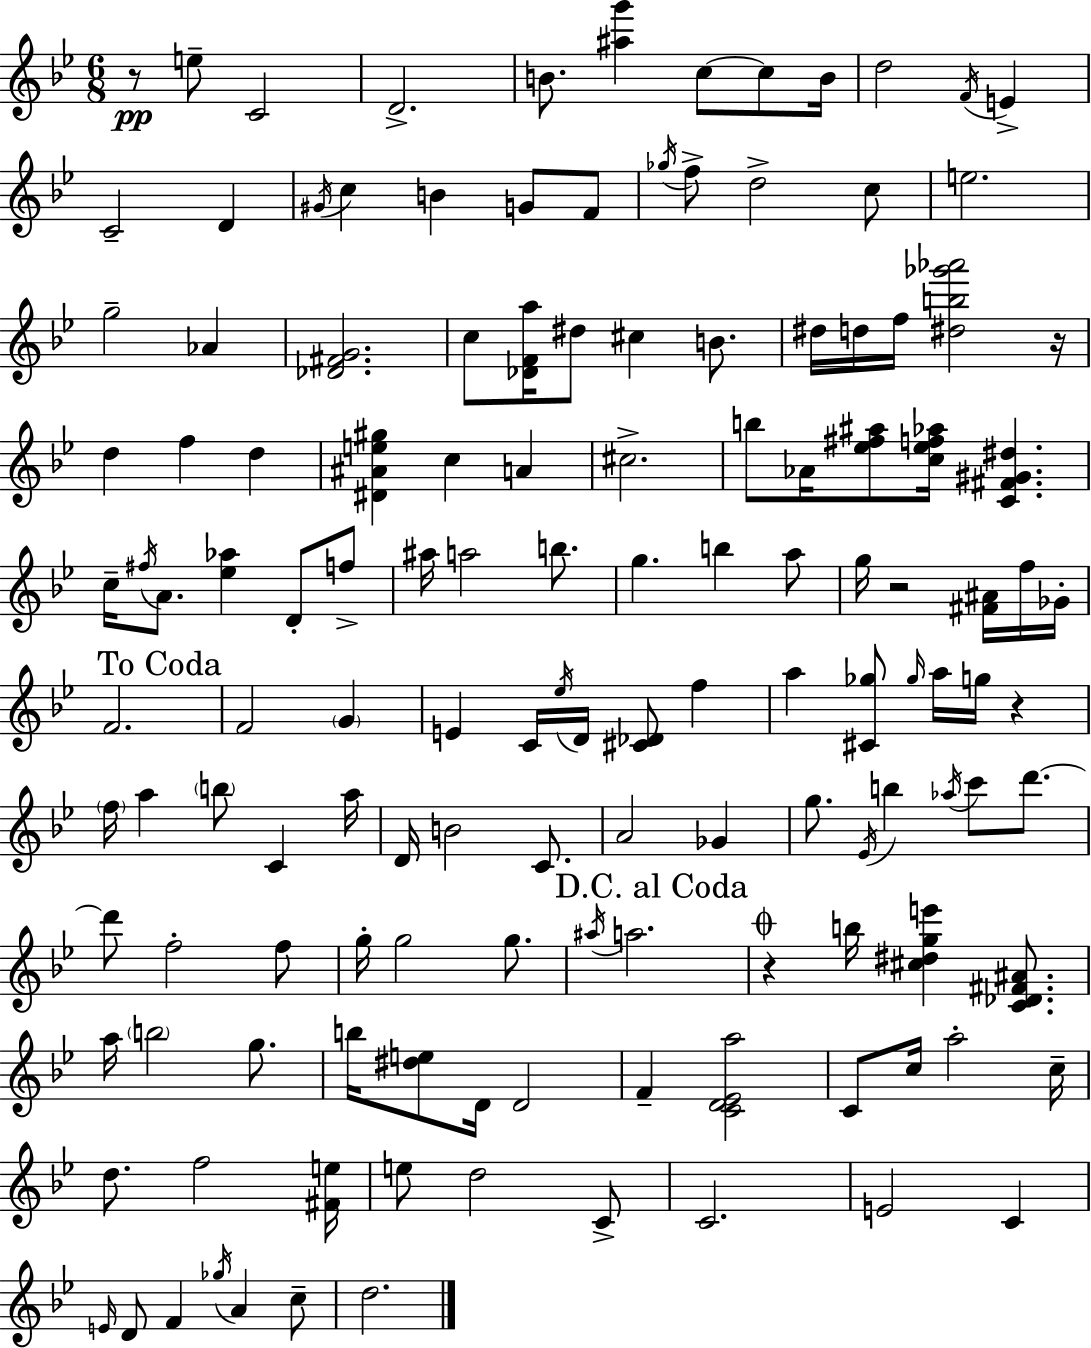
{
  \clef treble
  \numericTimeSignature
  \time 6/8
  \key g \minor
  r8\pp e''8-- c'2 | d'2.-> | b'8. <ais'' g'''>4 c''8~ c''8 b'16 | d''2 \acciaccatura { f'16 } e'4-> | \break c'2-- d'4 | \acciaccatura { gis'16 } c''4 b'4 g'8 f'8 | \acciaccatura { ges''16 } f''8-> d''2-> c''8 | e''2. | \break g''2-- aes'4 | <des' fis' g'>2. | c''8 <des' f' a''>16 dis''8 cis''4 b'8. | dis''16 d''16 f''16 <dis'' b'' ges''' aes'''>2 r16 | \break d''4 f''4 d''4 | <dis' ais' e'' gis''>4 c''4 a'4 | cis''2.-> | b''8 aes'16 <ees'' fis'' ais''>8 <c'' ees'' f'' aes''>16 <c' fis' gis' dis''>4. | \break c''16-- \acciaccatura { fis''16 } a'8. <ees'' aes''>4 d'8-. f''8-> | ais''16 a''2 b''8. | g''4. b''4 a''8 | g''16 r2 <fis' ais'>16 f''16 ges'16-. | \break f'2. | \once \override Score.RehearsalMark.break-visibility = #begin-of-line-invisible \once \override Score.RehearsalMark.self-alignment-X = #RIGHT \mark "To Coda" f'2 \parenthesize g'4 | e'4 c'16 \acciaccatura { ees''16 } d'16 <cis' des'>8 f''4 | a''4 <cis' ges''>8 \grace { ges''16 } a''16 g''16 r4 | \break \parenthesize f''16 a''4 \parenthesize b''8 c'4 a''16 | d'16 b'2 c'8. | a'2 ges'4 | g''8. \acciaccatura { ees'16 } b''4 \acciaccatura { aes''16 } c'''8 d'''8.~ | \break d'''8 f''2-. f''8 | g''16-. g''2 g''8. | \acciaccatura { ais''16 } a''2. | \once \override Score.RehearsalMark.break-visibility = #begin-of-line-invisible \once \override Score.RehearsalMark.self-alignment-X = #RIGHT \mark "D.C. al Coda" <>^\markup { \musicglyph "scripts.coda" } r4 b''16 <cis'' dis'' g'' e'''>4 <c' des' fis' ais'>8. | \break a''16 \parenthesize b''2 g''8. | b''16 <dis'' e''>8 d'16 d'2 | f'4-- <c' d' ees' a''>2 | c'8 c''16 a''2-. c''16-- | \break d''8. f''2 <fis' e''>16 | e''8 d''2 c'8-> | c'2. | e'2 c'4 | \break \grace { e'16 } d'8 f'4 \acciaccatura { ges''16 } a'4 c''8-- | d''2. | \bar "|."
}